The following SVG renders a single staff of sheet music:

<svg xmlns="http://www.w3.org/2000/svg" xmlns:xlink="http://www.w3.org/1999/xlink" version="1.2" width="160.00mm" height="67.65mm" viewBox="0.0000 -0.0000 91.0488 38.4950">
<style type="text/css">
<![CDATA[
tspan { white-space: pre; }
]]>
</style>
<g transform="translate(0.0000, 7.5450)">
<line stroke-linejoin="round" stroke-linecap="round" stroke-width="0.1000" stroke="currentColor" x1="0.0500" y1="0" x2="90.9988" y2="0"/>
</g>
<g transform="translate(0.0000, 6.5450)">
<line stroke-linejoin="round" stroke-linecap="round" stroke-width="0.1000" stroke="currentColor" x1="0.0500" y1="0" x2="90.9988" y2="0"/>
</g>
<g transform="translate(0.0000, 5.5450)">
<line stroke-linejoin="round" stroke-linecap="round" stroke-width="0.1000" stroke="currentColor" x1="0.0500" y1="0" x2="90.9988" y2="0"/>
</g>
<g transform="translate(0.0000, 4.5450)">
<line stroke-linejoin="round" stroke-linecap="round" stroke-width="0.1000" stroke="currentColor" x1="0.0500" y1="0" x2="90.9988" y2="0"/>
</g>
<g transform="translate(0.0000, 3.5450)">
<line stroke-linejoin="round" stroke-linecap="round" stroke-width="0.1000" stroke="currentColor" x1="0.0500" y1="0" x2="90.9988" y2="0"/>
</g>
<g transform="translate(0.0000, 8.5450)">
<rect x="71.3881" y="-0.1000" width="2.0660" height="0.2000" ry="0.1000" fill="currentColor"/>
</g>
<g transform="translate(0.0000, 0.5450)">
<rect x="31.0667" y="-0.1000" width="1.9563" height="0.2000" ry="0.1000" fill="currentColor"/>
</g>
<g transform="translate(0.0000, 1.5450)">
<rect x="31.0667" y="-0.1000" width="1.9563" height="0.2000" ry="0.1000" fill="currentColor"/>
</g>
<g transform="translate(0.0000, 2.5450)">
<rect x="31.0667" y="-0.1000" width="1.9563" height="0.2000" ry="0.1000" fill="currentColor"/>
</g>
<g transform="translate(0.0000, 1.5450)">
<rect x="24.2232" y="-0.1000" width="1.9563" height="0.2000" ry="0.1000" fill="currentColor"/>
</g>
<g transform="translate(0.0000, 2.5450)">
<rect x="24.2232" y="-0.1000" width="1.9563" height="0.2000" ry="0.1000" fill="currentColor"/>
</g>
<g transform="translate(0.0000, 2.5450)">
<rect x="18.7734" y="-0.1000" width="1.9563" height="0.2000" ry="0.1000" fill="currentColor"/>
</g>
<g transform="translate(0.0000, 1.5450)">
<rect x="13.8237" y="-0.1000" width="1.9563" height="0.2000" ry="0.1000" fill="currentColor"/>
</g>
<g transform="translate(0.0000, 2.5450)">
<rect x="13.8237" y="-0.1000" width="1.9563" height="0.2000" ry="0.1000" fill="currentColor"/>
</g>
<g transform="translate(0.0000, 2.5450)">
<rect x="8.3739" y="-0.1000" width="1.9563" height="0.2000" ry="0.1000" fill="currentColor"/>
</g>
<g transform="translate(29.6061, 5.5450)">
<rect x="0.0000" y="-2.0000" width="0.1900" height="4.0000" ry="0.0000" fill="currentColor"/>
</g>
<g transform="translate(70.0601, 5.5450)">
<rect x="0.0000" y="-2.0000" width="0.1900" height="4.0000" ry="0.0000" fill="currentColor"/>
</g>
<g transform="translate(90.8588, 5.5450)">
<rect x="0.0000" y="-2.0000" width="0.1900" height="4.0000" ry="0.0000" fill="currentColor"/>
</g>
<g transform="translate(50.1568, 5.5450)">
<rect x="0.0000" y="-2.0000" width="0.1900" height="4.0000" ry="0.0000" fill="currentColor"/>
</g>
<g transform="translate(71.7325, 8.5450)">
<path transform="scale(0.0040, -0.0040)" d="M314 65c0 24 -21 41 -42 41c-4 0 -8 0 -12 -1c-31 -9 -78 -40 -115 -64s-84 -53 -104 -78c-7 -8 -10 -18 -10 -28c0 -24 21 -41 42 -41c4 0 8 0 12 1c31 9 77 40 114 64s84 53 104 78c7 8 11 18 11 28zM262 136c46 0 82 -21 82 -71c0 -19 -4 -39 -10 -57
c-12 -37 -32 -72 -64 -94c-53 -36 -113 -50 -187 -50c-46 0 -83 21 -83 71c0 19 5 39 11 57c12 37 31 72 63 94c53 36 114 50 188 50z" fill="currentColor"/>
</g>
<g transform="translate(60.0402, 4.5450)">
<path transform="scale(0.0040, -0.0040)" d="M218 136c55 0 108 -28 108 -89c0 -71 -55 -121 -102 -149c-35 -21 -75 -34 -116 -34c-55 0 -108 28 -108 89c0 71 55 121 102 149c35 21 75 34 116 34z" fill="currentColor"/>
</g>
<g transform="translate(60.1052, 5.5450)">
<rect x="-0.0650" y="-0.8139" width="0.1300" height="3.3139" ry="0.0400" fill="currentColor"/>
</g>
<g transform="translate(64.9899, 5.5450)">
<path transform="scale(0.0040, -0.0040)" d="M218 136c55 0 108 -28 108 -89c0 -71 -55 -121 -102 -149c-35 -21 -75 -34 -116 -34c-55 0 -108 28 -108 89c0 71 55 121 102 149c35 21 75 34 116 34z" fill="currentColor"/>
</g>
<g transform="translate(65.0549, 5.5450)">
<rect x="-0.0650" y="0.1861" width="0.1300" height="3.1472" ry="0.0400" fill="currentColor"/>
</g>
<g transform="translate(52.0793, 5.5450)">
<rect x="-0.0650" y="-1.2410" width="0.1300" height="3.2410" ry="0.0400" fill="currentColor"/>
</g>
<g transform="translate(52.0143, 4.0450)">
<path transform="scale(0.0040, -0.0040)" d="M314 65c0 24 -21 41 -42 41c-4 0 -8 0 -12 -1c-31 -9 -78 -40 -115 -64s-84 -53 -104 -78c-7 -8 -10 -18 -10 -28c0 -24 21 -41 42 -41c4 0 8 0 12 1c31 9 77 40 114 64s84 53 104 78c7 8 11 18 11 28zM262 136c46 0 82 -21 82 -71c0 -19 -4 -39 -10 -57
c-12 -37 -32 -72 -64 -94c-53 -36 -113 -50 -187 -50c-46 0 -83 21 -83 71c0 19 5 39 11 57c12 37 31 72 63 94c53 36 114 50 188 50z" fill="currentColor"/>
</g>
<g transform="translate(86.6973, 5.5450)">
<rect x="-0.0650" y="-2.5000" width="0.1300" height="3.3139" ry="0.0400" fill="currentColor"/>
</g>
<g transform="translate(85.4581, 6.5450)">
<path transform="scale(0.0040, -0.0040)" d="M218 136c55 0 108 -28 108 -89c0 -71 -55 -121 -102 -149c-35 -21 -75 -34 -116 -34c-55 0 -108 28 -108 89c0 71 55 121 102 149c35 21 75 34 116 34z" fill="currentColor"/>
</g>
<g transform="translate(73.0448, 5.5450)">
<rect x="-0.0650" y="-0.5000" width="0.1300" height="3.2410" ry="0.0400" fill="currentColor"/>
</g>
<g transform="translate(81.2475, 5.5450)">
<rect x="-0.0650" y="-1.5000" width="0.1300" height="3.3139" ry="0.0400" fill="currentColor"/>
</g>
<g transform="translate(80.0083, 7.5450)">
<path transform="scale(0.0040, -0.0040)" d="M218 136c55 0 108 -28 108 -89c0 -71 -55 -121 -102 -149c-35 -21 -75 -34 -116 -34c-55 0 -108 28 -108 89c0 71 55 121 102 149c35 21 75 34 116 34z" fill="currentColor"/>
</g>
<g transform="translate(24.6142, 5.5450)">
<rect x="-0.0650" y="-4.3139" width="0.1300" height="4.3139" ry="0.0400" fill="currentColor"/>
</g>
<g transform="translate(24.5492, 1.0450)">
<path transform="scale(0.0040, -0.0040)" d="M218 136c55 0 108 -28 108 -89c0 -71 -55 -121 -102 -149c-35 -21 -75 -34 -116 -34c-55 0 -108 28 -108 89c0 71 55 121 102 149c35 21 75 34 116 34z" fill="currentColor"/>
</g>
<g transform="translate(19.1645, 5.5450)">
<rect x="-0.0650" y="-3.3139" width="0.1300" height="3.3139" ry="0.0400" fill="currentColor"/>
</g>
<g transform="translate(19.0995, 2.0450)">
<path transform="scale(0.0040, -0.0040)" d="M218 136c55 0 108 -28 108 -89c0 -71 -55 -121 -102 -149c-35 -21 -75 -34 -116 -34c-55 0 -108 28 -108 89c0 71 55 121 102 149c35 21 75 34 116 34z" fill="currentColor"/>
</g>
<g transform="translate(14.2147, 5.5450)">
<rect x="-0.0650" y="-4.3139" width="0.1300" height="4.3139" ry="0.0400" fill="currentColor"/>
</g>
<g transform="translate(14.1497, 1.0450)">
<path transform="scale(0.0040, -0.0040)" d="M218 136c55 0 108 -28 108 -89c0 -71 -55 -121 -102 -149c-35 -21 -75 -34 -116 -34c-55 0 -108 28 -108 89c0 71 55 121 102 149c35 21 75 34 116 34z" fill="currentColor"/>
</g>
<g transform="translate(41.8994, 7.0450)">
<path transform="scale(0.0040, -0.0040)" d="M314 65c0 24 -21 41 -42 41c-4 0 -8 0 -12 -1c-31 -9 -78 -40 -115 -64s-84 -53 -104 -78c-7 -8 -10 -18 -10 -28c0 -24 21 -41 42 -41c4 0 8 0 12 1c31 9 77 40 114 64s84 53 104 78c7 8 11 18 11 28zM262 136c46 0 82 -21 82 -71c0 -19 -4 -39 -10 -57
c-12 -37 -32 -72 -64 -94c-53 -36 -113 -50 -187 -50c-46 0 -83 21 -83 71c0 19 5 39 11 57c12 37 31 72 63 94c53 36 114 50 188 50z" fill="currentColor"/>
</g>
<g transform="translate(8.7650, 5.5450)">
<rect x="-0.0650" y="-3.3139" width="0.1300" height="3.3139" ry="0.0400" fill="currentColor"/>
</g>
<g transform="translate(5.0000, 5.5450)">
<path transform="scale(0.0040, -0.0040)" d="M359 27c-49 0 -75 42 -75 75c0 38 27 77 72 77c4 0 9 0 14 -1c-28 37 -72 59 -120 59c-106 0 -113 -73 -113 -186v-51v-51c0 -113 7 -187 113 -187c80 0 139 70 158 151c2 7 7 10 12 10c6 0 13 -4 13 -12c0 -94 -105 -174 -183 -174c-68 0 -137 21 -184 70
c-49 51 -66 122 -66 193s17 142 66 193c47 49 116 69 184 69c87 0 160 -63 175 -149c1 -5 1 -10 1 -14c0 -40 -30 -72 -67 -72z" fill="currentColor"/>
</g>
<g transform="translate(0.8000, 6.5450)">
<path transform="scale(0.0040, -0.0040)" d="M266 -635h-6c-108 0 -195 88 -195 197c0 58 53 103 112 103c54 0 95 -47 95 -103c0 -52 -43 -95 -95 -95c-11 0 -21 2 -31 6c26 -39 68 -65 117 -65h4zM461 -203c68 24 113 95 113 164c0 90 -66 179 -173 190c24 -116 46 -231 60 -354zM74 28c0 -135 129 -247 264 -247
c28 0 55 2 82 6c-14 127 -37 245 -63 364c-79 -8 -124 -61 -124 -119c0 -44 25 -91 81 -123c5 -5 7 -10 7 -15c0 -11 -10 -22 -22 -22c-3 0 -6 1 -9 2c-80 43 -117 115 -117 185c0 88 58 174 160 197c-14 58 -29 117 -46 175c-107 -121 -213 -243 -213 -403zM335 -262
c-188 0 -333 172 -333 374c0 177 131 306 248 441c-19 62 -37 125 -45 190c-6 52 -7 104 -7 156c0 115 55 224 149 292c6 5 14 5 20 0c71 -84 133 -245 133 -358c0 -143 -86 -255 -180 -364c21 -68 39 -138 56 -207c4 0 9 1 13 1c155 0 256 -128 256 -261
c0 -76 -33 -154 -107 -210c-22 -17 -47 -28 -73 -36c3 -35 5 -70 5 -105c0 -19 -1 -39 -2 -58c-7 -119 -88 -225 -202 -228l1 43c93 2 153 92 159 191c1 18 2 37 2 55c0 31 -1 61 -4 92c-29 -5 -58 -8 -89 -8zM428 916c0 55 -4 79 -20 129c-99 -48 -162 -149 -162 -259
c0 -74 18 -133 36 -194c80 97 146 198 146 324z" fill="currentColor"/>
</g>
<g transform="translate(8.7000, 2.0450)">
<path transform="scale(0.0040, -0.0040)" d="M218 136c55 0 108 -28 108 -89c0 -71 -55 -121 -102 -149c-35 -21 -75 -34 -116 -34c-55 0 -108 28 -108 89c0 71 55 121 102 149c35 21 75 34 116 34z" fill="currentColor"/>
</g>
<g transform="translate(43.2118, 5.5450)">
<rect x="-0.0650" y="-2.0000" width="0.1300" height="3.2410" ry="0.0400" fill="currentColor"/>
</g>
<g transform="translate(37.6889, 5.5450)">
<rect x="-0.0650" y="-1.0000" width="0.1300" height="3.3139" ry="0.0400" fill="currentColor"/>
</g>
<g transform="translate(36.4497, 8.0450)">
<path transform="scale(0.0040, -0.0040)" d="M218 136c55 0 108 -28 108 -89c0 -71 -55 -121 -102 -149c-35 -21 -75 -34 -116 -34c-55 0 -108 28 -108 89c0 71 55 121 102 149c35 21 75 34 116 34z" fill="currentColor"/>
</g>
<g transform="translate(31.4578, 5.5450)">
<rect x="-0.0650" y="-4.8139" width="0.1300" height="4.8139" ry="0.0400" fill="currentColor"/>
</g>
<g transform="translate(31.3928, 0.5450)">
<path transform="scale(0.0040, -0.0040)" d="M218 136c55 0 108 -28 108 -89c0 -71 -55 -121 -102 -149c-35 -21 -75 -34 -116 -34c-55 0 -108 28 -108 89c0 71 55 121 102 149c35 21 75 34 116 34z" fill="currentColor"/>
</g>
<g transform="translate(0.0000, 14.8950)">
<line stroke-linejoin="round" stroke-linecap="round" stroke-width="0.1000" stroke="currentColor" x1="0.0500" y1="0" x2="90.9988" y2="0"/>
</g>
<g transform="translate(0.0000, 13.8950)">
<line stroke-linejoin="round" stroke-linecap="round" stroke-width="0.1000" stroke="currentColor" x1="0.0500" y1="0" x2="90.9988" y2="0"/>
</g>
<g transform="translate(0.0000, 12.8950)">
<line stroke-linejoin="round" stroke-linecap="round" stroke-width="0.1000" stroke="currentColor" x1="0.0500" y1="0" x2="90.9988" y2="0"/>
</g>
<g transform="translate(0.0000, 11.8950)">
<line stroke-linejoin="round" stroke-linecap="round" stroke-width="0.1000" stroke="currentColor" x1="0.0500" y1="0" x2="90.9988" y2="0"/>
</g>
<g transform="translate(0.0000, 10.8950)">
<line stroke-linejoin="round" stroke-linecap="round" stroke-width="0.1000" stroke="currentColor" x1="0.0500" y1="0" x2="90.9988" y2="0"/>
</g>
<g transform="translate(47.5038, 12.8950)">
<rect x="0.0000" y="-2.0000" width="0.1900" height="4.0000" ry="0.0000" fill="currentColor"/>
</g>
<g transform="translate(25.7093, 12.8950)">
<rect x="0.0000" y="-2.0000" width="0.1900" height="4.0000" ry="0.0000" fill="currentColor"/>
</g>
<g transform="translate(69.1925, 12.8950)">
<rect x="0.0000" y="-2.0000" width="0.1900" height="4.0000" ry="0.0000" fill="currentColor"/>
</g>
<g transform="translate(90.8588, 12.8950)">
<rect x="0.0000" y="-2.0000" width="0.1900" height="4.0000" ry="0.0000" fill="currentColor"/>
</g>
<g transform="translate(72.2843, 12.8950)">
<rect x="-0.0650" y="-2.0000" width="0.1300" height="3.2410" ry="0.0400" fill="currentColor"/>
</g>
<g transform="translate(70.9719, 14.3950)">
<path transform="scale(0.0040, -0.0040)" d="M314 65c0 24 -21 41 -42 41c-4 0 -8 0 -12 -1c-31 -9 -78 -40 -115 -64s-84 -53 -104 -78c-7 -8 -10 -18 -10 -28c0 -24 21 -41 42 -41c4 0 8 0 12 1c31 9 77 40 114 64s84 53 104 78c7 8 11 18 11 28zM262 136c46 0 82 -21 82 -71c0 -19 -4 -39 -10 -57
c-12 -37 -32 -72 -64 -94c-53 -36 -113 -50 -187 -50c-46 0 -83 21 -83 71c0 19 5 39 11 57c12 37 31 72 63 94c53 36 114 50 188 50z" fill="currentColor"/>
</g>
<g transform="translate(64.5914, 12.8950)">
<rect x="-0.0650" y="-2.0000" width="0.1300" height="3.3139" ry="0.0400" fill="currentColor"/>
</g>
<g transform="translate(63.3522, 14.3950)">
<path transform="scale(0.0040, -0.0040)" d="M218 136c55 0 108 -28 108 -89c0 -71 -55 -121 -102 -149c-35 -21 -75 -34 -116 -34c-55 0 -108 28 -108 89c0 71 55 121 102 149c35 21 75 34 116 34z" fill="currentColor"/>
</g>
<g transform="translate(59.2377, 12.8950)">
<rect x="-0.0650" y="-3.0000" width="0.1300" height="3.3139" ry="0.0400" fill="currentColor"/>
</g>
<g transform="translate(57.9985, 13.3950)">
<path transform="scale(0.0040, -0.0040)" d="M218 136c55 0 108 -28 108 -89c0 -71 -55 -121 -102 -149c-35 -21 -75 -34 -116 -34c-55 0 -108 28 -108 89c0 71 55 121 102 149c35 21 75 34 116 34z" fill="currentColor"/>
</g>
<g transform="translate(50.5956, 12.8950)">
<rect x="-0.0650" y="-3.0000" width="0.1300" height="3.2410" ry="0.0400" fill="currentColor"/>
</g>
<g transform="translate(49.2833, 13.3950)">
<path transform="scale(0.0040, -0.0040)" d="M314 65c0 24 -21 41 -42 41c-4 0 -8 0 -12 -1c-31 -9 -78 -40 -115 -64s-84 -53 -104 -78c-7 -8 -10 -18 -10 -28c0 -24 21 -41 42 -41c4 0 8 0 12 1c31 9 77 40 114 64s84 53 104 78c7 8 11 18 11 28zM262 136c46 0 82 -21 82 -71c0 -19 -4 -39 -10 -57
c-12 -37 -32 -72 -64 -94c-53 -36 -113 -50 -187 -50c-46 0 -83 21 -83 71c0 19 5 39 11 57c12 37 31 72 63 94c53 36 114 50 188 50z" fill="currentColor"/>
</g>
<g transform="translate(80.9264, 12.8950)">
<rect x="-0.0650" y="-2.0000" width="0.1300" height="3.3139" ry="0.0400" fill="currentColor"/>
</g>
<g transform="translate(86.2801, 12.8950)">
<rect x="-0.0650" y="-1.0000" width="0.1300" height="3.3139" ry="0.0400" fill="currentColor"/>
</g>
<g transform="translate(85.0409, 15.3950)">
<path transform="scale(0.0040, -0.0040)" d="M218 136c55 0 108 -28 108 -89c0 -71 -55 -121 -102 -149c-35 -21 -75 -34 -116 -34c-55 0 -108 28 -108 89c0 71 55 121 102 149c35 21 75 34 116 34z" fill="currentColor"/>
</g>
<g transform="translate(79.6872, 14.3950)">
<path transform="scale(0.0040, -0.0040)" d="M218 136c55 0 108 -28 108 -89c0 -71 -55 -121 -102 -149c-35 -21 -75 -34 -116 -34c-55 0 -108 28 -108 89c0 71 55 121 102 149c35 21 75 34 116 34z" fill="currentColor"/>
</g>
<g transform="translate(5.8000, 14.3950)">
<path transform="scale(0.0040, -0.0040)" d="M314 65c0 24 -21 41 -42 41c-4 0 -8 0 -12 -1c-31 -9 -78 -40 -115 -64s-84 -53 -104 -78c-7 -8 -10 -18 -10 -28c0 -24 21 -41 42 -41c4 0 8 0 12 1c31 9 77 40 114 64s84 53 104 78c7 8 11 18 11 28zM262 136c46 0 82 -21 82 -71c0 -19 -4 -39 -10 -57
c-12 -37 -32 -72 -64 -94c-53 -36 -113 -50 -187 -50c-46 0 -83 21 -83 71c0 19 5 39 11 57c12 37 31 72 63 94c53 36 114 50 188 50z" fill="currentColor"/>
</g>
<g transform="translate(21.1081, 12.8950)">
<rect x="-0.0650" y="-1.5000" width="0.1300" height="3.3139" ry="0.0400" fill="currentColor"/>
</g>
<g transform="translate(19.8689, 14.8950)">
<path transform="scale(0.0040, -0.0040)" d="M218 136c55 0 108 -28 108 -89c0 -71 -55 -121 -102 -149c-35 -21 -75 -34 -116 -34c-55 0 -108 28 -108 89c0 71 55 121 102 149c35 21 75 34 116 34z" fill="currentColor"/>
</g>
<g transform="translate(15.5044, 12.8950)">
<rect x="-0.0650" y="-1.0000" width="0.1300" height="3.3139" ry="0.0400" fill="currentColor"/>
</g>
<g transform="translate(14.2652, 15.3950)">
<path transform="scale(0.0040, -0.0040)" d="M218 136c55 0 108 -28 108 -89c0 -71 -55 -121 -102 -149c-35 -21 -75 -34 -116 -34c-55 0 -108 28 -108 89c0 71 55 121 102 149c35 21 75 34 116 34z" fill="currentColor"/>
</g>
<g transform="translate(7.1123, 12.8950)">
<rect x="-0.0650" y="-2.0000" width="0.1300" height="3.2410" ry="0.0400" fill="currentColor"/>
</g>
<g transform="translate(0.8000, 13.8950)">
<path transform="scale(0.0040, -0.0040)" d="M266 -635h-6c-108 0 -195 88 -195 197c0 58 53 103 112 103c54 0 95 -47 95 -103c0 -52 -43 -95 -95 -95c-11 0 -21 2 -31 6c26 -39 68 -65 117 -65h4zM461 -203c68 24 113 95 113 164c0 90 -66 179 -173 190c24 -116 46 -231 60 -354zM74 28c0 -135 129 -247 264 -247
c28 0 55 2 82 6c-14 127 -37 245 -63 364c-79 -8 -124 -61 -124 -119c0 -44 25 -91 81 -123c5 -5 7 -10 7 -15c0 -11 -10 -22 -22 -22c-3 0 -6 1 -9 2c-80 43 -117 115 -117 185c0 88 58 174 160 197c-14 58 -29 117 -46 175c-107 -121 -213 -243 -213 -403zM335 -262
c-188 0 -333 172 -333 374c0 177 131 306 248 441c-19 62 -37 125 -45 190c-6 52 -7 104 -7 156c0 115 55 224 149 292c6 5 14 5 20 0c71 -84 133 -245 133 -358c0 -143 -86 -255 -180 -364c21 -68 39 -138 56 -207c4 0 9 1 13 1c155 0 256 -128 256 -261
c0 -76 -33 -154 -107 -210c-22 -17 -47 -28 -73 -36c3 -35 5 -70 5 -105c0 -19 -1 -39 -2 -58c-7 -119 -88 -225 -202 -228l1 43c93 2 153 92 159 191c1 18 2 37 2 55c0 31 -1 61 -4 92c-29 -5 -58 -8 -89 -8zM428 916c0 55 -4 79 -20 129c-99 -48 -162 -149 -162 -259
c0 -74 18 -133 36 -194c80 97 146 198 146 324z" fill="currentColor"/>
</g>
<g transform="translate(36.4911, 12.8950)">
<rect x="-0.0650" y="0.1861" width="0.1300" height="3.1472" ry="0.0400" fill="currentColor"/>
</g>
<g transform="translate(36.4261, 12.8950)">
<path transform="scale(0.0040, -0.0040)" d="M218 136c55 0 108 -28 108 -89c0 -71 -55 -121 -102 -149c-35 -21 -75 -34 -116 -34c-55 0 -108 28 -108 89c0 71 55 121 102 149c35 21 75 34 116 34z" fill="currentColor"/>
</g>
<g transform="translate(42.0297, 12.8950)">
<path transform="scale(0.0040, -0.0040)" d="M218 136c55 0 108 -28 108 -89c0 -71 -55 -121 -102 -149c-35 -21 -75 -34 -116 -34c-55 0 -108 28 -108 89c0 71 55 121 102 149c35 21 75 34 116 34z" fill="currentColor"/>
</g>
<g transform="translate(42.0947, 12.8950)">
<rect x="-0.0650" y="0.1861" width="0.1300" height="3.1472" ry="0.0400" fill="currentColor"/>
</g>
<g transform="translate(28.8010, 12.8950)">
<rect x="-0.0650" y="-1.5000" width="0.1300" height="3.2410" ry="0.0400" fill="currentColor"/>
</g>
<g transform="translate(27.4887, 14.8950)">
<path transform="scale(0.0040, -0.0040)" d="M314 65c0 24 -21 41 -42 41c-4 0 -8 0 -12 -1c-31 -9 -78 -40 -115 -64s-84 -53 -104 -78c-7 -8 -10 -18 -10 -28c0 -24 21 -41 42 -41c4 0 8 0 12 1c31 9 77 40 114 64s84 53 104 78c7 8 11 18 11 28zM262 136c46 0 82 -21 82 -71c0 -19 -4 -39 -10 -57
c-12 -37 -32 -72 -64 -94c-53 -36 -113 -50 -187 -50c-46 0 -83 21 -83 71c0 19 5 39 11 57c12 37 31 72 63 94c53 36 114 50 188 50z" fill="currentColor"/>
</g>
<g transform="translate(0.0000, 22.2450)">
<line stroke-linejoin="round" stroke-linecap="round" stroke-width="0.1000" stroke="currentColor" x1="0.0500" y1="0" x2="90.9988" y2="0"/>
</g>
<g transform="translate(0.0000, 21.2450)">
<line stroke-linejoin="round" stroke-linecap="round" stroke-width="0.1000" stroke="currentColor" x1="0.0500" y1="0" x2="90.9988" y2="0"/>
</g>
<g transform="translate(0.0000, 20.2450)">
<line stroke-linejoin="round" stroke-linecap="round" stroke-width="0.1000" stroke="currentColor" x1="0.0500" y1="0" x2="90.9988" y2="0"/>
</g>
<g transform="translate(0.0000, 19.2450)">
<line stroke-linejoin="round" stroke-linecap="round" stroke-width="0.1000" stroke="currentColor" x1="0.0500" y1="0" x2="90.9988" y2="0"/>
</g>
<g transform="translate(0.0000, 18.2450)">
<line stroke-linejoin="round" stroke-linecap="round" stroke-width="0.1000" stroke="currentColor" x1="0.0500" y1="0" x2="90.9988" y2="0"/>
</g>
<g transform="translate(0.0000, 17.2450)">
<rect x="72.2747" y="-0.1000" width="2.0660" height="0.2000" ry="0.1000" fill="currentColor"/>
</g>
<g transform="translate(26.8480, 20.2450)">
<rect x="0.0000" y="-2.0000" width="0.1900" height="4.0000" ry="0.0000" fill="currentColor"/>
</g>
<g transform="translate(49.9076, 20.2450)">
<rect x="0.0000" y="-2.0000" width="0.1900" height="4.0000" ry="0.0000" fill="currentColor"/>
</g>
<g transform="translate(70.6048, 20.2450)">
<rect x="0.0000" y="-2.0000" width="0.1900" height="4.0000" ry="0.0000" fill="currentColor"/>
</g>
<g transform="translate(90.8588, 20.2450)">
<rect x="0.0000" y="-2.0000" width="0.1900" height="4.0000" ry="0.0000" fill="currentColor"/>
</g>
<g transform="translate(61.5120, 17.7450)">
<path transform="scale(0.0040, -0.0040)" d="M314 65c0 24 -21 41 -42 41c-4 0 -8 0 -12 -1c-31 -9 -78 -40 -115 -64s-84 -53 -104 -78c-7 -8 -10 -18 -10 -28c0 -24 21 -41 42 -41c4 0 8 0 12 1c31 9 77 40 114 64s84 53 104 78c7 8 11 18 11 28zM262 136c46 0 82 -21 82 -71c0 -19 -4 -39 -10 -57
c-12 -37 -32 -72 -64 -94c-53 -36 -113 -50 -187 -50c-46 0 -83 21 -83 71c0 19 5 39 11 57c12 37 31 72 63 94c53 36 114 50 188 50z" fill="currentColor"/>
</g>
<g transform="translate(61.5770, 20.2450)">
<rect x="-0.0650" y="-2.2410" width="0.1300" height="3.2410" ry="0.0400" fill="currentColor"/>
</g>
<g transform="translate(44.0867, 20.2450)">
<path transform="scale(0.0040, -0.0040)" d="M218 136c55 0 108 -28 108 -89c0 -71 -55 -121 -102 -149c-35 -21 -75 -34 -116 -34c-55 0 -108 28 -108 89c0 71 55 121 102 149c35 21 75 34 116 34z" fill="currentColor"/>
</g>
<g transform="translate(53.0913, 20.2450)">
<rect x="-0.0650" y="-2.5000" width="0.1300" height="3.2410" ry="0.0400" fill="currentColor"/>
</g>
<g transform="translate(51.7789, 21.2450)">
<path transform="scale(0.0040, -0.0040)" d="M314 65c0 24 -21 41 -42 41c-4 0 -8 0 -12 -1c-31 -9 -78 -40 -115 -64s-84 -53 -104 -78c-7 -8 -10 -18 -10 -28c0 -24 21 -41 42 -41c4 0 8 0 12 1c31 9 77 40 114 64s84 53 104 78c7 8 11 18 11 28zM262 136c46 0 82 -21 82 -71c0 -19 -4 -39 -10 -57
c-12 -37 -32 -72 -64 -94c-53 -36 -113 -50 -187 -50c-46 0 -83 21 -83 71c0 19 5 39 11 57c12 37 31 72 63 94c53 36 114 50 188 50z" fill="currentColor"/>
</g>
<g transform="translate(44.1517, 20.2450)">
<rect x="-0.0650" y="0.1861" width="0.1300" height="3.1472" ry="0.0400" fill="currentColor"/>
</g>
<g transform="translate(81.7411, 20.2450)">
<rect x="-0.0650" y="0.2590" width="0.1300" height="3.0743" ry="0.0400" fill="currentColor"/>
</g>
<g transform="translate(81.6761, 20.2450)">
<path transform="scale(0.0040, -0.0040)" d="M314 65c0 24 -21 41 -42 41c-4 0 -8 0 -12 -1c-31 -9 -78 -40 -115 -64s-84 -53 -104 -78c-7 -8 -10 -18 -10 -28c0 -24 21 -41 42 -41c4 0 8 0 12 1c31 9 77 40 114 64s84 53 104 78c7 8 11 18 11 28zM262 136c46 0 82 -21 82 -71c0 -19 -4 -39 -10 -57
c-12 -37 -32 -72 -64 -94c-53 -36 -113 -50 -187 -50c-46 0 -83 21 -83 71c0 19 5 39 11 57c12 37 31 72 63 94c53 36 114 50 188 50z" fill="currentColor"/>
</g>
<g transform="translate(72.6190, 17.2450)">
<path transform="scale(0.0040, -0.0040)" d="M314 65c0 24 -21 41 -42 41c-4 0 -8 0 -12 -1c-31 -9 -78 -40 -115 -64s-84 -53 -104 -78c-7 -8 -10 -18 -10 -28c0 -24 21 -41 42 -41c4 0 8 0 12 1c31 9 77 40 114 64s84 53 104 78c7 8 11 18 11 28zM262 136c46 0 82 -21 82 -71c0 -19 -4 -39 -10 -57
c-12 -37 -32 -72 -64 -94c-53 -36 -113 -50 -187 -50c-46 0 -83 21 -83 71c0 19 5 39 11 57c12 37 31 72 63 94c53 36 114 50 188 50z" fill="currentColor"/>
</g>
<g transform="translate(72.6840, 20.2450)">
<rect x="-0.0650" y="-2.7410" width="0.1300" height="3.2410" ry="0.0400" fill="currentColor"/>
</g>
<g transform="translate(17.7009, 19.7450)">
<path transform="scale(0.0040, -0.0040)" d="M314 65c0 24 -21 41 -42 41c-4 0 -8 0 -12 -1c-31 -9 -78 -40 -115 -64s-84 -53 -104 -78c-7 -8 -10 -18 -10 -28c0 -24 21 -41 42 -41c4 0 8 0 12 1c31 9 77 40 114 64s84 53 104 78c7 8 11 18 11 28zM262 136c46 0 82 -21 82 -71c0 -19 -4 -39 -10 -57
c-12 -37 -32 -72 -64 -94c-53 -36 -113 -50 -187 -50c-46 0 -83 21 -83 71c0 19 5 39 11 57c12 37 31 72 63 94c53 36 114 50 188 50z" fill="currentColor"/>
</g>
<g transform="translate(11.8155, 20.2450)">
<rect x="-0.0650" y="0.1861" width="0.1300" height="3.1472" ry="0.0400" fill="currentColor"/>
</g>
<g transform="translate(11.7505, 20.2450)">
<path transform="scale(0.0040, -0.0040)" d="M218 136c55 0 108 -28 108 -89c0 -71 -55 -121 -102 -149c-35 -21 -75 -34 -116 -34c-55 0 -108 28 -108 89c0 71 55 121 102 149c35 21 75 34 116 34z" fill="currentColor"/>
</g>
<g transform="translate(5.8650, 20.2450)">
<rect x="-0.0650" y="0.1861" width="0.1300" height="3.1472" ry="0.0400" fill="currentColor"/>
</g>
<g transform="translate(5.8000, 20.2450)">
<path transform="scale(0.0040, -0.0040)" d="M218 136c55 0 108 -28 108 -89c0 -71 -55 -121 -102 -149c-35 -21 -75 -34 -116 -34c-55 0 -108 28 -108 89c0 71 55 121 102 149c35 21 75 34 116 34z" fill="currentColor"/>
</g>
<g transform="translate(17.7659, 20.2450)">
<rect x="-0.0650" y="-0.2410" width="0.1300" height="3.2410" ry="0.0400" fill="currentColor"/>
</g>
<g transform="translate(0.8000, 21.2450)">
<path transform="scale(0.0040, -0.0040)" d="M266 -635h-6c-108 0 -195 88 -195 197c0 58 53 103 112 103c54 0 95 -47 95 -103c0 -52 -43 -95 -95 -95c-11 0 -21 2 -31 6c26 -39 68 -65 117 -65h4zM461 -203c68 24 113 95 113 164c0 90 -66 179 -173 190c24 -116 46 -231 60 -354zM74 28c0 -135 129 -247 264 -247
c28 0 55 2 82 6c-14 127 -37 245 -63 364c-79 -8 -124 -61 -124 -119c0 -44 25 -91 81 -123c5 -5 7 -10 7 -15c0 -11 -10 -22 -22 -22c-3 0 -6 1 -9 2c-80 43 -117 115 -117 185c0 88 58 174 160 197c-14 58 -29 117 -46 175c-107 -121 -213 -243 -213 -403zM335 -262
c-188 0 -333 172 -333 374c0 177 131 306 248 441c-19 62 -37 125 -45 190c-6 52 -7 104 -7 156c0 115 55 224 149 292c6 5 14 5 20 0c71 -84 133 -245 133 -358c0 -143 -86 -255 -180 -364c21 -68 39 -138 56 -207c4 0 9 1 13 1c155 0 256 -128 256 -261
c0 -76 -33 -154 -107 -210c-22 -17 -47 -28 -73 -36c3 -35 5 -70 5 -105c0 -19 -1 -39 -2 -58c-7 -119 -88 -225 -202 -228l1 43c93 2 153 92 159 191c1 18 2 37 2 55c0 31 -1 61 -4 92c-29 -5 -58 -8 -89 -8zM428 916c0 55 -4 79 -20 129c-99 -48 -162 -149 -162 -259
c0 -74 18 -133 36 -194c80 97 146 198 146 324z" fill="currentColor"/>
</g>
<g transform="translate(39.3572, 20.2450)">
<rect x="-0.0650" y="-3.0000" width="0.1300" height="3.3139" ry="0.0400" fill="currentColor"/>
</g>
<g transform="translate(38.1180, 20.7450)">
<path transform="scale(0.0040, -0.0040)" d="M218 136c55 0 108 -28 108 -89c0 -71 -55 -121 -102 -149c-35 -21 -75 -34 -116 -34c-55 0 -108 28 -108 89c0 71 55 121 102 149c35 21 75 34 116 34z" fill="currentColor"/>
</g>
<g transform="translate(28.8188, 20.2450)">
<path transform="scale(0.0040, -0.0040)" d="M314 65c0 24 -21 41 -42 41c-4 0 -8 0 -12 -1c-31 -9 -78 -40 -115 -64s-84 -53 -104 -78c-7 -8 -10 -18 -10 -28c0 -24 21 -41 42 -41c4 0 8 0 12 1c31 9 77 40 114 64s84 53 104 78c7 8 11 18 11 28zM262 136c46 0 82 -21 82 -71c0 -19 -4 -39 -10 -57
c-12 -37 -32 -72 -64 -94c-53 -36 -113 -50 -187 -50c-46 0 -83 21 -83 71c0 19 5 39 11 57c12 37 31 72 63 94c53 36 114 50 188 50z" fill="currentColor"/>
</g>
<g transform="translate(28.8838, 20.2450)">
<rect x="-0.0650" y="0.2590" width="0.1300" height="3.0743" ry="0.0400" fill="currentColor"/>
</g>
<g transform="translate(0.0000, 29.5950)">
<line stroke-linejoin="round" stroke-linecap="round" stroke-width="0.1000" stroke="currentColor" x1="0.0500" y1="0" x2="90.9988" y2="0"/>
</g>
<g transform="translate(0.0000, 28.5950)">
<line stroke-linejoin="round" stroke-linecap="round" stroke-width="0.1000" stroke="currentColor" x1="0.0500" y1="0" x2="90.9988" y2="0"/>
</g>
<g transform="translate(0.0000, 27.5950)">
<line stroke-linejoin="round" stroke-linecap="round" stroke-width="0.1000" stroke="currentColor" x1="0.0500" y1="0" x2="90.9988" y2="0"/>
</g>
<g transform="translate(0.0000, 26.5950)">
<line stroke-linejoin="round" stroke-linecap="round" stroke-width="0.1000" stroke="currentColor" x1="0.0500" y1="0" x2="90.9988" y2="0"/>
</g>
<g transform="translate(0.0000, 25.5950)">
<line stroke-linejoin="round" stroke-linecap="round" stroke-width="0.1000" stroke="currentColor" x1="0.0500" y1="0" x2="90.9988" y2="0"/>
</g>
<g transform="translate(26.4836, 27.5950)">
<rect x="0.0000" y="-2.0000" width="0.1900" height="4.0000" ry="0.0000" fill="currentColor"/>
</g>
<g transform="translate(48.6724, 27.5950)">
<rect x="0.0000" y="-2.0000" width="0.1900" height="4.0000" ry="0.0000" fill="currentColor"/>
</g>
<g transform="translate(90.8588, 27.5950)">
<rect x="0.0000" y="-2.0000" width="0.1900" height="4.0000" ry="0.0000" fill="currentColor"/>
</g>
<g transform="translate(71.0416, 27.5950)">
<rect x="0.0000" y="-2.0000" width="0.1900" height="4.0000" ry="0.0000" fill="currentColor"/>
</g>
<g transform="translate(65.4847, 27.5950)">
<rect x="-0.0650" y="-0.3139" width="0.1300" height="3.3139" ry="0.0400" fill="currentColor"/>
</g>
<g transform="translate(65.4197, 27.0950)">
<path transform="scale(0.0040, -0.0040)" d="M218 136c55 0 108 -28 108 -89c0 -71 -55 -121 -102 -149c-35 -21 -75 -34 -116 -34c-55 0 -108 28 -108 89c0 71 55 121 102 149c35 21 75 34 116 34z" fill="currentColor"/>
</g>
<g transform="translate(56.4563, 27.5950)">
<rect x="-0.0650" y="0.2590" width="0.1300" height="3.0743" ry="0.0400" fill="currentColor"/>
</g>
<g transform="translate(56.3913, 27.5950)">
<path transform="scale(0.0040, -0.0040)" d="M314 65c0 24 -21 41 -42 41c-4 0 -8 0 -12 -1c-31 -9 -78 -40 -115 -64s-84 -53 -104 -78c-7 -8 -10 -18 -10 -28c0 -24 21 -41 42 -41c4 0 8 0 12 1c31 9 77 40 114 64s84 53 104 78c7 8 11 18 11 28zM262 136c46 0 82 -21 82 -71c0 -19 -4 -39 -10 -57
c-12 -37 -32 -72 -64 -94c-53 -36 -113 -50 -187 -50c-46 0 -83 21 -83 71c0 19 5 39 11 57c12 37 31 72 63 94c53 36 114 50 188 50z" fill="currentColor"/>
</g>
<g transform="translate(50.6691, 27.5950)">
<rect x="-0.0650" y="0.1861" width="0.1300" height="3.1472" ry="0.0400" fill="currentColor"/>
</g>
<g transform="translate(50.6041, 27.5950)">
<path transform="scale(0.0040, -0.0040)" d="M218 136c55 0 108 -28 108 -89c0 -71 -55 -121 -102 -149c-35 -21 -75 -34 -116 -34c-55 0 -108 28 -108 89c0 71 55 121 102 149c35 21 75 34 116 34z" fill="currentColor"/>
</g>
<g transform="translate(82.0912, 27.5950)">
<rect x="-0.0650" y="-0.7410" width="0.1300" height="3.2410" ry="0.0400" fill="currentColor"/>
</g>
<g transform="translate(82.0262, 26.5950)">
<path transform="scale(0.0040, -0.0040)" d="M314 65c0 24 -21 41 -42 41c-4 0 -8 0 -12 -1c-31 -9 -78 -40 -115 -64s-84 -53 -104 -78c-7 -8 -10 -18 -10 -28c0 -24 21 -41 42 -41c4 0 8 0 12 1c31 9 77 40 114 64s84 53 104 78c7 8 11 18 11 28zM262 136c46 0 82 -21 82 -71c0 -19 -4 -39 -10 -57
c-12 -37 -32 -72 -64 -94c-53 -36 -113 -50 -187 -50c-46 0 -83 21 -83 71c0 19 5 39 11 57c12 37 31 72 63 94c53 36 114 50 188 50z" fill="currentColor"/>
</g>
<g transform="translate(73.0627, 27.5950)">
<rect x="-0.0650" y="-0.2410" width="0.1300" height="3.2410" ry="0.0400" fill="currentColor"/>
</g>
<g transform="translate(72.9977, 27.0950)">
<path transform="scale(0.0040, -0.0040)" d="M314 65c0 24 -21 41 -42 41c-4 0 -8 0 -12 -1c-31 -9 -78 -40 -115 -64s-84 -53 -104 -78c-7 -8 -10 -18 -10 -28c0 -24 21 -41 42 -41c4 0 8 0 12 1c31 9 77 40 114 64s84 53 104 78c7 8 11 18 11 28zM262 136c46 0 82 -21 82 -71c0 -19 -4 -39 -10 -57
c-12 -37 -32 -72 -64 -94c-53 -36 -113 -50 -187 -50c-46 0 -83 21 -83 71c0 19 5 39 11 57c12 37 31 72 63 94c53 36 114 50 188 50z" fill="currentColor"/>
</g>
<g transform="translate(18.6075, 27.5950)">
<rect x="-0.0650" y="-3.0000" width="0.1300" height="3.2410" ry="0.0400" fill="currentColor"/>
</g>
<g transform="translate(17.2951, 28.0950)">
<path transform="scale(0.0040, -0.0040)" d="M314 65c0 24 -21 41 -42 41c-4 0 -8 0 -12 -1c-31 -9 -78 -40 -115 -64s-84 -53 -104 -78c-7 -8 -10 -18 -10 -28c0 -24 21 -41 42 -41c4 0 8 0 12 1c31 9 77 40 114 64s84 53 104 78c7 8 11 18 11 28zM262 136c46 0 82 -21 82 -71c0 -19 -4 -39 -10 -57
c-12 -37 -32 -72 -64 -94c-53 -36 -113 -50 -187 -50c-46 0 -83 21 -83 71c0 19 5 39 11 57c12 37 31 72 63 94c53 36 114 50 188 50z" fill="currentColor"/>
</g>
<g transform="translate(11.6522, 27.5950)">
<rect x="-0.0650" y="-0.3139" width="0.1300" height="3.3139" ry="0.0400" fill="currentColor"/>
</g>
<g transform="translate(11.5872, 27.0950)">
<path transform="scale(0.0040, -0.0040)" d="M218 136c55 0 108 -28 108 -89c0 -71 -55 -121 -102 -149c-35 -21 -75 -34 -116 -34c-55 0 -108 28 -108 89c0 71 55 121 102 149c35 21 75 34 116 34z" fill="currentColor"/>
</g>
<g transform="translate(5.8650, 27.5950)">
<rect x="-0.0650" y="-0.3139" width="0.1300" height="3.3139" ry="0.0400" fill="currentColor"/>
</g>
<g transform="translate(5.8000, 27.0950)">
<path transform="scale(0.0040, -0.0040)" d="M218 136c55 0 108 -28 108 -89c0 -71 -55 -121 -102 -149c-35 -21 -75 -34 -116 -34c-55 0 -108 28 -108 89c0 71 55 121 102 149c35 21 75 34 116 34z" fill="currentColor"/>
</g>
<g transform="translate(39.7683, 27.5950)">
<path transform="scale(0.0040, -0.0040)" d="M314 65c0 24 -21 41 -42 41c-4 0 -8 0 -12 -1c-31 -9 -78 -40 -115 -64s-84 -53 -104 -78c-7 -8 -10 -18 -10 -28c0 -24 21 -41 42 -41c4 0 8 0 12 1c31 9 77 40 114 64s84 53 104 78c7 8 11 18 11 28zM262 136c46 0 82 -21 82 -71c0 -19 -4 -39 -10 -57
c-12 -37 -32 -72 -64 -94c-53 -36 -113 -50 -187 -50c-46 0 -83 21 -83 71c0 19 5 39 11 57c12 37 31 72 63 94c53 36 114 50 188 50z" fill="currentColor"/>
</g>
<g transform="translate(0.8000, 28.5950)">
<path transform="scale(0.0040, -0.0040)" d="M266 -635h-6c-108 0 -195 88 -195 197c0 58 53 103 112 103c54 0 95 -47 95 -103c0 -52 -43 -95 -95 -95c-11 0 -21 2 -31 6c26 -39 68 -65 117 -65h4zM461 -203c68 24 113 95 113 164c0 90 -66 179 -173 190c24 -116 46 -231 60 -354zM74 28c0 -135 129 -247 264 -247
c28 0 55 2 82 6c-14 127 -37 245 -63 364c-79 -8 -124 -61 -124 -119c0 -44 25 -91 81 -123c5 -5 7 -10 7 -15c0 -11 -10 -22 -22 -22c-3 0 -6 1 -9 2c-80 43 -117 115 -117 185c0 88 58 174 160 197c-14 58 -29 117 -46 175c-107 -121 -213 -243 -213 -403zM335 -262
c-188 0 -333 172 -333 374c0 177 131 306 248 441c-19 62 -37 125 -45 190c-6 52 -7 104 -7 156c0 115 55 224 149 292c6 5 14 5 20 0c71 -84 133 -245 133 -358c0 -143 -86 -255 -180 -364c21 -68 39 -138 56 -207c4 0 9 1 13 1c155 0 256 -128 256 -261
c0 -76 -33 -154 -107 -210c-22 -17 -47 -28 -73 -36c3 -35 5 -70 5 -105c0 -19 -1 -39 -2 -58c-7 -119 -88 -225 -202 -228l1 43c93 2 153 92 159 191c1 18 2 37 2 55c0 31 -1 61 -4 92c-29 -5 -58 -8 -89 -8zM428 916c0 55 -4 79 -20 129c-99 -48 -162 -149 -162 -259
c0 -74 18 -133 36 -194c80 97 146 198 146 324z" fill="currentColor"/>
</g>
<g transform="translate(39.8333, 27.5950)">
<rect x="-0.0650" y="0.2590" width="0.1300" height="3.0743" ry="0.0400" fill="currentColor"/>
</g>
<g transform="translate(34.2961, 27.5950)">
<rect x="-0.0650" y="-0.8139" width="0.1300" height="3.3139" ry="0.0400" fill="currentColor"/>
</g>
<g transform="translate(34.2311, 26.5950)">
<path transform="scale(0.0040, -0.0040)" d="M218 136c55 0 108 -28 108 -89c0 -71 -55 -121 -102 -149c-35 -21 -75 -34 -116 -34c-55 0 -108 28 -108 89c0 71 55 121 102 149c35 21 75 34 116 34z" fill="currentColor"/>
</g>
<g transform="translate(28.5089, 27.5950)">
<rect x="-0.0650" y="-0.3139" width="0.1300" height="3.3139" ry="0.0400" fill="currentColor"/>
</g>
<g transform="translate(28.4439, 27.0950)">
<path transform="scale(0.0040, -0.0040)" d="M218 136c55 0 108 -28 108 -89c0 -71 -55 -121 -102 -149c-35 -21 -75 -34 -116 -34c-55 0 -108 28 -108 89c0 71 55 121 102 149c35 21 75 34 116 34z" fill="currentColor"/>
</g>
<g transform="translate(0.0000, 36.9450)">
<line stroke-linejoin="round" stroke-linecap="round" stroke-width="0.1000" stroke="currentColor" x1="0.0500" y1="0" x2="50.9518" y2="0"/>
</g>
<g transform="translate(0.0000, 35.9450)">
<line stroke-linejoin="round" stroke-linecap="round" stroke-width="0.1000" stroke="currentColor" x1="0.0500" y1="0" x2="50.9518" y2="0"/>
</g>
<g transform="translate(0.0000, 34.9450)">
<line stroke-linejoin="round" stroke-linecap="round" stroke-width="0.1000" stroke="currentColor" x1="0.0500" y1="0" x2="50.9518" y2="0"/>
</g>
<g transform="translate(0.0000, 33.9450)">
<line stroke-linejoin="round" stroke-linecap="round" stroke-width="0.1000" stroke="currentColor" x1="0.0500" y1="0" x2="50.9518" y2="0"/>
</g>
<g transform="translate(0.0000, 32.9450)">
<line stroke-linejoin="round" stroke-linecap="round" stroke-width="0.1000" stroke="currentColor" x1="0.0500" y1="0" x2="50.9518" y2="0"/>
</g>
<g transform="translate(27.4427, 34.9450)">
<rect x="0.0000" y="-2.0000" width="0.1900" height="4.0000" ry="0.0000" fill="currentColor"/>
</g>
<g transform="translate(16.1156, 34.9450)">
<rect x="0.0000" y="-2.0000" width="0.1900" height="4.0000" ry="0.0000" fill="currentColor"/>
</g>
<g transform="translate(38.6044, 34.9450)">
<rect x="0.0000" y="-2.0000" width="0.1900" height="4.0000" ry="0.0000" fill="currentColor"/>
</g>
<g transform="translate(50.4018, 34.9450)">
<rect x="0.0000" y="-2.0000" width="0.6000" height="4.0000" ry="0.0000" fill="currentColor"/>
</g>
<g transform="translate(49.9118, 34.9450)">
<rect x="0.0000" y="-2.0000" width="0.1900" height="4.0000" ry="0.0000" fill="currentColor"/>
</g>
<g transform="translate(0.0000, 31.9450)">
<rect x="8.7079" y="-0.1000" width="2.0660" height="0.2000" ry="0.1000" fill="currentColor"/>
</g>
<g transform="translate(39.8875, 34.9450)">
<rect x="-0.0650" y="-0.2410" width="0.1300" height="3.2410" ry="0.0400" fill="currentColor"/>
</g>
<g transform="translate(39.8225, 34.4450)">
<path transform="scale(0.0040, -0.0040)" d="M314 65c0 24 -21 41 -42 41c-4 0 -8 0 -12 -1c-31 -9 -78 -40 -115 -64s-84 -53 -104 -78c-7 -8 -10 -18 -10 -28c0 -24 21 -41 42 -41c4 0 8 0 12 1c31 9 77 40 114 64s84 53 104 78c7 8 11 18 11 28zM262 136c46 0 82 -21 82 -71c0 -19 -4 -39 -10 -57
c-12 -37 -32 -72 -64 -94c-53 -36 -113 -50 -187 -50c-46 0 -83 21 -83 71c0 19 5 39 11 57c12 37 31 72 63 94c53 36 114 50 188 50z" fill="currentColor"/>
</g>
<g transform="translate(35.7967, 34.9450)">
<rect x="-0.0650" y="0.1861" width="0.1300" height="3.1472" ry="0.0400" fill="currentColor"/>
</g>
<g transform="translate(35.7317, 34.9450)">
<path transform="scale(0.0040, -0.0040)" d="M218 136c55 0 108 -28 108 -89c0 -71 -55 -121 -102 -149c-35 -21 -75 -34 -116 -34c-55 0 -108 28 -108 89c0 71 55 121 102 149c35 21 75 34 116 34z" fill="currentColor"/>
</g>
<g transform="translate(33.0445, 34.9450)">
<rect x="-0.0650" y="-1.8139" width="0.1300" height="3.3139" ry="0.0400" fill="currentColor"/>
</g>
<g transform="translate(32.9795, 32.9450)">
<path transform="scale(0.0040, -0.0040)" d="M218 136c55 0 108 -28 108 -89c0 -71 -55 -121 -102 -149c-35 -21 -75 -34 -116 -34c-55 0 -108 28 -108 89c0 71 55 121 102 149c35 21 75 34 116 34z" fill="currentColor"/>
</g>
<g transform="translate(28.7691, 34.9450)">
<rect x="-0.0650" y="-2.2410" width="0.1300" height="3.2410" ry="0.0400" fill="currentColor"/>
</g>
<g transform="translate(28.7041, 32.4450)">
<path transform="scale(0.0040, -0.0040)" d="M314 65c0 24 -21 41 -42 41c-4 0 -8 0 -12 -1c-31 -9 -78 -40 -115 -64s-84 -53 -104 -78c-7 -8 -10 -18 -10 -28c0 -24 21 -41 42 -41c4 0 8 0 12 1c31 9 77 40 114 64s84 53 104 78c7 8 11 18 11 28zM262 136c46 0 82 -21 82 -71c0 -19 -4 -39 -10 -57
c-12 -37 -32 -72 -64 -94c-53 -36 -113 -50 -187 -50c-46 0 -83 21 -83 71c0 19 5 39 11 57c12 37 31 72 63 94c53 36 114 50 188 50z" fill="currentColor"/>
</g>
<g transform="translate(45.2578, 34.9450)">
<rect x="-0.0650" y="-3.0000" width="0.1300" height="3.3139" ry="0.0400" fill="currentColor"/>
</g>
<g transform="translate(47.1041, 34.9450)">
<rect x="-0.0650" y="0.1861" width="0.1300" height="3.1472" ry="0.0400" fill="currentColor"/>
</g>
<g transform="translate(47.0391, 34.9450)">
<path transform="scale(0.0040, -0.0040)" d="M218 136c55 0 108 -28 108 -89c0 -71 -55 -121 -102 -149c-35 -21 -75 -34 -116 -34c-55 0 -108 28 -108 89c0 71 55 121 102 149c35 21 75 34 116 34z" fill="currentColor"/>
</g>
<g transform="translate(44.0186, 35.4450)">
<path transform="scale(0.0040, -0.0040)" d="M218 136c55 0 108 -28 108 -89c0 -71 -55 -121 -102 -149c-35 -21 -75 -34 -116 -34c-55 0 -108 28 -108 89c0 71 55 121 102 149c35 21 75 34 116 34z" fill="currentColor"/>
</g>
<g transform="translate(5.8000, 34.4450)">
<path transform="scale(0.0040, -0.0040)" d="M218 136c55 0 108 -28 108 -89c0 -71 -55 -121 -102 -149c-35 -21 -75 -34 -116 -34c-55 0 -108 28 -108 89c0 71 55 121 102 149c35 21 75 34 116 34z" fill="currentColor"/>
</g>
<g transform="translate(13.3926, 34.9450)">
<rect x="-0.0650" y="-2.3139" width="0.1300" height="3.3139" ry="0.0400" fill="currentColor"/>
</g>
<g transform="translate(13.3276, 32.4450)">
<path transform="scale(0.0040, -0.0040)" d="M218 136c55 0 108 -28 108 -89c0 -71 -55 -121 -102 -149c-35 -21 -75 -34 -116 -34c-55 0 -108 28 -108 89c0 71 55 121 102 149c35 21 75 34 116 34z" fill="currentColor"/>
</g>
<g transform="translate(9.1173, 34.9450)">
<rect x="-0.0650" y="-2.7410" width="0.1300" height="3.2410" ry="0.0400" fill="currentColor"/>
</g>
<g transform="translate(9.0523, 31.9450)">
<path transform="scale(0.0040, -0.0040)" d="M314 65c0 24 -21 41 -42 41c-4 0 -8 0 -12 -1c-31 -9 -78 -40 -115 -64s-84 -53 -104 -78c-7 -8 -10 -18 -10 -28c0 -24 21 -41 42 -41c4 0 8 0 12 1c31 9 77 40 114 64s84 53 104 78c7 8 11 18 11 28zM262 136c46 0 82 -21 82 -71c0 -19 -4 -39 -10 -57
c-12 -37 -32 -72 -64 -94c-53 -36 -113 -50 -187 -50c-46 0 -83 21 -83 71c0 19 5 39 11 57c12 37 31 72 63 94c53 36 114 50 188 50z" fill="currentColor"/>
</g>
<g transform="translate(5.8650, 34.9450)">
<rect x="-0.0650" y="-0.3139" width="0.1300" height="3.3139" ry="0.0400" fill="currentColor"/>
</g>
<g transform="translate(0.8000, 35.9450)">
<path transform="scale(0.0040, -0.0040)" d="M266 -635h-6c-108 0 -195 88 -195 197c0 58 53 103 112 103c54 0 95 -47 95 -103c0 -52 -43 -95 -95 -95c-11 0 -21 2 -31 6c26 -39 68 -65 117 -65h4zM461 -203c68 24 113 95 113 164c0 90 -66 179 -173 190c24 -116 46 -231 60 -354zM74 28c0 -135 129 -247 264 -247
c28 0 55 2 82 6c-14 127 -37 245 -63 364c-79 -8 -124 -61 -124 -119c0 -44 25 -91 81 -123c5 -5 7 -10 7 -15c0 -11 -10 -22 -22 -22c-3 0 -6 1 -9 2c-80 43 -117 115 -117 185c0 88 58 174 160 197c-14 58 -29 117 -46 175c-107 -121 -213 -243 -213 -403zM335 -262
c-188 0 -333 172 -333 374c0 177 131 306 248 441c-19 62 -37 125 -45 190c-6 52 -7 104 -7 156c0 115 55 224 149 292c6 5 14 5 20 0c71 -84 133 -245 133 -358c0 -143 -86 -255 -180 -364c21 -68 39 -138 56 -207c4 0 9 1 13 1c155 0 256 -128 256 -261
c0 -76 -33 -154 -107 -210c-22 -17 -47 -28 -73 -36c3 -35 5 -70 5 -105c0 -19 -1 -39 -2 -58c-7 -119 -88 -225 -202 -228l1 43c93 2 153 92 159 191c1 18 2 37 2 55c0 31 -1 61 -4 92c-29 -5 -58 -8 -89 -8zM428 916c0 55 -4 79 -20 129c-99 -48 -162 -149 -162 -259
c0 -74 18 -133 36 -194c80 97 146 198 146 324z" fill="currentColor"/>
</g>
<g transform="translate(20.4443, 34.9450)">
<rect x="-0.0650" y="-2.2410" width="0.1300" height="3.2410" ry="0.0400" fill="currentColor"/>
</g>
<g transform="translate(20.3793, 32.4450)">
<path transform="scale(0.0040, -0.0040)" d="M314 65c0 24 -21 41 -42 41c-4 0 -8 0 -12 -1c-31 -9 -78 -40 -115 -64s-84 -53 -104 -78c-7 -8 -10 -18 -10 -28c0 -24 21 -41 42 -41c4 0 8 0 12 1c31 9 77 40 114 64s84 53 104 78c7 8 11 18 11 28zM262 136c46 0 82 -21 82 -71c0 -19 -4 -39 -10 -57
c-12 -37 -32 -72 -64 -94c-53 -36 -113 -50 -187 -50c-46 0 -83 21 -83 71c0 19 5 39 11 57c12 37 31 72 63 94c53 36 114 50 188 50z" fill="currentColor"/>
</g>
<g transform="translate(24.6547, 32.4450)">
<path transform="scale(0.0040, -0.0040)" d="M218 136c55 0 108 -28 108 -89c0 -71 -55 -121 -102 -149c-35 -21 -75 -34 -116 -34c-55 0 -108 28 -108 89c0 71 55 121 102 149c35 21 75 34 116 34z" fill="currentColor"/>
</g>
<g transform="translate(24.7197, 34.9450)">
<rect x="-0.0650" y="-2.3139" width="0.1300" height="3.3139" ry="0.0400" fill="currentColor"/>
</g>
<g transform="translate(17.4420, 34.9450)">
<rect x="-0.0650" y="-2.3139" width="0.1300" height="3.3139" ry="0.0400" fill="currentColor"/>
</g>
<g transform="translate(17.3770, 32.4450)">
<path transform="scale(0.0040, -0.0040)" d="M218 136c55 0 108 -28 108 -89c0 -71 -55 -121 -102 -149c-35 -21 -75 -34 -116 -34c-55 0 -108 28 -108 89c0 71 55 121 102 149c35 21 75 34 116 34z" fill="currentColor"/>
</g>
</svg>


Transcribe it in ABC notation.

X:1
T:
M:C
L:1/8
K:C
b2 d'2 b2 d'2 | e'2 D2 F4 | e4 d2 B2 | C4 E2 G2 |
F4 D2 E2 | E4 B2 B2 | A4 A2 F2 | F4 F2 D2 |
B2 B2 c4 | B4 A2 B2 | G4 g4 | a4 B4 |
c2 c2 A4 | c2 d2 B4 | B2 B4 c2 | c4 d4 |
c2 a4 g2 | g2 g4 g2 | g4 f2 B2 | c4 A2 B2 |]